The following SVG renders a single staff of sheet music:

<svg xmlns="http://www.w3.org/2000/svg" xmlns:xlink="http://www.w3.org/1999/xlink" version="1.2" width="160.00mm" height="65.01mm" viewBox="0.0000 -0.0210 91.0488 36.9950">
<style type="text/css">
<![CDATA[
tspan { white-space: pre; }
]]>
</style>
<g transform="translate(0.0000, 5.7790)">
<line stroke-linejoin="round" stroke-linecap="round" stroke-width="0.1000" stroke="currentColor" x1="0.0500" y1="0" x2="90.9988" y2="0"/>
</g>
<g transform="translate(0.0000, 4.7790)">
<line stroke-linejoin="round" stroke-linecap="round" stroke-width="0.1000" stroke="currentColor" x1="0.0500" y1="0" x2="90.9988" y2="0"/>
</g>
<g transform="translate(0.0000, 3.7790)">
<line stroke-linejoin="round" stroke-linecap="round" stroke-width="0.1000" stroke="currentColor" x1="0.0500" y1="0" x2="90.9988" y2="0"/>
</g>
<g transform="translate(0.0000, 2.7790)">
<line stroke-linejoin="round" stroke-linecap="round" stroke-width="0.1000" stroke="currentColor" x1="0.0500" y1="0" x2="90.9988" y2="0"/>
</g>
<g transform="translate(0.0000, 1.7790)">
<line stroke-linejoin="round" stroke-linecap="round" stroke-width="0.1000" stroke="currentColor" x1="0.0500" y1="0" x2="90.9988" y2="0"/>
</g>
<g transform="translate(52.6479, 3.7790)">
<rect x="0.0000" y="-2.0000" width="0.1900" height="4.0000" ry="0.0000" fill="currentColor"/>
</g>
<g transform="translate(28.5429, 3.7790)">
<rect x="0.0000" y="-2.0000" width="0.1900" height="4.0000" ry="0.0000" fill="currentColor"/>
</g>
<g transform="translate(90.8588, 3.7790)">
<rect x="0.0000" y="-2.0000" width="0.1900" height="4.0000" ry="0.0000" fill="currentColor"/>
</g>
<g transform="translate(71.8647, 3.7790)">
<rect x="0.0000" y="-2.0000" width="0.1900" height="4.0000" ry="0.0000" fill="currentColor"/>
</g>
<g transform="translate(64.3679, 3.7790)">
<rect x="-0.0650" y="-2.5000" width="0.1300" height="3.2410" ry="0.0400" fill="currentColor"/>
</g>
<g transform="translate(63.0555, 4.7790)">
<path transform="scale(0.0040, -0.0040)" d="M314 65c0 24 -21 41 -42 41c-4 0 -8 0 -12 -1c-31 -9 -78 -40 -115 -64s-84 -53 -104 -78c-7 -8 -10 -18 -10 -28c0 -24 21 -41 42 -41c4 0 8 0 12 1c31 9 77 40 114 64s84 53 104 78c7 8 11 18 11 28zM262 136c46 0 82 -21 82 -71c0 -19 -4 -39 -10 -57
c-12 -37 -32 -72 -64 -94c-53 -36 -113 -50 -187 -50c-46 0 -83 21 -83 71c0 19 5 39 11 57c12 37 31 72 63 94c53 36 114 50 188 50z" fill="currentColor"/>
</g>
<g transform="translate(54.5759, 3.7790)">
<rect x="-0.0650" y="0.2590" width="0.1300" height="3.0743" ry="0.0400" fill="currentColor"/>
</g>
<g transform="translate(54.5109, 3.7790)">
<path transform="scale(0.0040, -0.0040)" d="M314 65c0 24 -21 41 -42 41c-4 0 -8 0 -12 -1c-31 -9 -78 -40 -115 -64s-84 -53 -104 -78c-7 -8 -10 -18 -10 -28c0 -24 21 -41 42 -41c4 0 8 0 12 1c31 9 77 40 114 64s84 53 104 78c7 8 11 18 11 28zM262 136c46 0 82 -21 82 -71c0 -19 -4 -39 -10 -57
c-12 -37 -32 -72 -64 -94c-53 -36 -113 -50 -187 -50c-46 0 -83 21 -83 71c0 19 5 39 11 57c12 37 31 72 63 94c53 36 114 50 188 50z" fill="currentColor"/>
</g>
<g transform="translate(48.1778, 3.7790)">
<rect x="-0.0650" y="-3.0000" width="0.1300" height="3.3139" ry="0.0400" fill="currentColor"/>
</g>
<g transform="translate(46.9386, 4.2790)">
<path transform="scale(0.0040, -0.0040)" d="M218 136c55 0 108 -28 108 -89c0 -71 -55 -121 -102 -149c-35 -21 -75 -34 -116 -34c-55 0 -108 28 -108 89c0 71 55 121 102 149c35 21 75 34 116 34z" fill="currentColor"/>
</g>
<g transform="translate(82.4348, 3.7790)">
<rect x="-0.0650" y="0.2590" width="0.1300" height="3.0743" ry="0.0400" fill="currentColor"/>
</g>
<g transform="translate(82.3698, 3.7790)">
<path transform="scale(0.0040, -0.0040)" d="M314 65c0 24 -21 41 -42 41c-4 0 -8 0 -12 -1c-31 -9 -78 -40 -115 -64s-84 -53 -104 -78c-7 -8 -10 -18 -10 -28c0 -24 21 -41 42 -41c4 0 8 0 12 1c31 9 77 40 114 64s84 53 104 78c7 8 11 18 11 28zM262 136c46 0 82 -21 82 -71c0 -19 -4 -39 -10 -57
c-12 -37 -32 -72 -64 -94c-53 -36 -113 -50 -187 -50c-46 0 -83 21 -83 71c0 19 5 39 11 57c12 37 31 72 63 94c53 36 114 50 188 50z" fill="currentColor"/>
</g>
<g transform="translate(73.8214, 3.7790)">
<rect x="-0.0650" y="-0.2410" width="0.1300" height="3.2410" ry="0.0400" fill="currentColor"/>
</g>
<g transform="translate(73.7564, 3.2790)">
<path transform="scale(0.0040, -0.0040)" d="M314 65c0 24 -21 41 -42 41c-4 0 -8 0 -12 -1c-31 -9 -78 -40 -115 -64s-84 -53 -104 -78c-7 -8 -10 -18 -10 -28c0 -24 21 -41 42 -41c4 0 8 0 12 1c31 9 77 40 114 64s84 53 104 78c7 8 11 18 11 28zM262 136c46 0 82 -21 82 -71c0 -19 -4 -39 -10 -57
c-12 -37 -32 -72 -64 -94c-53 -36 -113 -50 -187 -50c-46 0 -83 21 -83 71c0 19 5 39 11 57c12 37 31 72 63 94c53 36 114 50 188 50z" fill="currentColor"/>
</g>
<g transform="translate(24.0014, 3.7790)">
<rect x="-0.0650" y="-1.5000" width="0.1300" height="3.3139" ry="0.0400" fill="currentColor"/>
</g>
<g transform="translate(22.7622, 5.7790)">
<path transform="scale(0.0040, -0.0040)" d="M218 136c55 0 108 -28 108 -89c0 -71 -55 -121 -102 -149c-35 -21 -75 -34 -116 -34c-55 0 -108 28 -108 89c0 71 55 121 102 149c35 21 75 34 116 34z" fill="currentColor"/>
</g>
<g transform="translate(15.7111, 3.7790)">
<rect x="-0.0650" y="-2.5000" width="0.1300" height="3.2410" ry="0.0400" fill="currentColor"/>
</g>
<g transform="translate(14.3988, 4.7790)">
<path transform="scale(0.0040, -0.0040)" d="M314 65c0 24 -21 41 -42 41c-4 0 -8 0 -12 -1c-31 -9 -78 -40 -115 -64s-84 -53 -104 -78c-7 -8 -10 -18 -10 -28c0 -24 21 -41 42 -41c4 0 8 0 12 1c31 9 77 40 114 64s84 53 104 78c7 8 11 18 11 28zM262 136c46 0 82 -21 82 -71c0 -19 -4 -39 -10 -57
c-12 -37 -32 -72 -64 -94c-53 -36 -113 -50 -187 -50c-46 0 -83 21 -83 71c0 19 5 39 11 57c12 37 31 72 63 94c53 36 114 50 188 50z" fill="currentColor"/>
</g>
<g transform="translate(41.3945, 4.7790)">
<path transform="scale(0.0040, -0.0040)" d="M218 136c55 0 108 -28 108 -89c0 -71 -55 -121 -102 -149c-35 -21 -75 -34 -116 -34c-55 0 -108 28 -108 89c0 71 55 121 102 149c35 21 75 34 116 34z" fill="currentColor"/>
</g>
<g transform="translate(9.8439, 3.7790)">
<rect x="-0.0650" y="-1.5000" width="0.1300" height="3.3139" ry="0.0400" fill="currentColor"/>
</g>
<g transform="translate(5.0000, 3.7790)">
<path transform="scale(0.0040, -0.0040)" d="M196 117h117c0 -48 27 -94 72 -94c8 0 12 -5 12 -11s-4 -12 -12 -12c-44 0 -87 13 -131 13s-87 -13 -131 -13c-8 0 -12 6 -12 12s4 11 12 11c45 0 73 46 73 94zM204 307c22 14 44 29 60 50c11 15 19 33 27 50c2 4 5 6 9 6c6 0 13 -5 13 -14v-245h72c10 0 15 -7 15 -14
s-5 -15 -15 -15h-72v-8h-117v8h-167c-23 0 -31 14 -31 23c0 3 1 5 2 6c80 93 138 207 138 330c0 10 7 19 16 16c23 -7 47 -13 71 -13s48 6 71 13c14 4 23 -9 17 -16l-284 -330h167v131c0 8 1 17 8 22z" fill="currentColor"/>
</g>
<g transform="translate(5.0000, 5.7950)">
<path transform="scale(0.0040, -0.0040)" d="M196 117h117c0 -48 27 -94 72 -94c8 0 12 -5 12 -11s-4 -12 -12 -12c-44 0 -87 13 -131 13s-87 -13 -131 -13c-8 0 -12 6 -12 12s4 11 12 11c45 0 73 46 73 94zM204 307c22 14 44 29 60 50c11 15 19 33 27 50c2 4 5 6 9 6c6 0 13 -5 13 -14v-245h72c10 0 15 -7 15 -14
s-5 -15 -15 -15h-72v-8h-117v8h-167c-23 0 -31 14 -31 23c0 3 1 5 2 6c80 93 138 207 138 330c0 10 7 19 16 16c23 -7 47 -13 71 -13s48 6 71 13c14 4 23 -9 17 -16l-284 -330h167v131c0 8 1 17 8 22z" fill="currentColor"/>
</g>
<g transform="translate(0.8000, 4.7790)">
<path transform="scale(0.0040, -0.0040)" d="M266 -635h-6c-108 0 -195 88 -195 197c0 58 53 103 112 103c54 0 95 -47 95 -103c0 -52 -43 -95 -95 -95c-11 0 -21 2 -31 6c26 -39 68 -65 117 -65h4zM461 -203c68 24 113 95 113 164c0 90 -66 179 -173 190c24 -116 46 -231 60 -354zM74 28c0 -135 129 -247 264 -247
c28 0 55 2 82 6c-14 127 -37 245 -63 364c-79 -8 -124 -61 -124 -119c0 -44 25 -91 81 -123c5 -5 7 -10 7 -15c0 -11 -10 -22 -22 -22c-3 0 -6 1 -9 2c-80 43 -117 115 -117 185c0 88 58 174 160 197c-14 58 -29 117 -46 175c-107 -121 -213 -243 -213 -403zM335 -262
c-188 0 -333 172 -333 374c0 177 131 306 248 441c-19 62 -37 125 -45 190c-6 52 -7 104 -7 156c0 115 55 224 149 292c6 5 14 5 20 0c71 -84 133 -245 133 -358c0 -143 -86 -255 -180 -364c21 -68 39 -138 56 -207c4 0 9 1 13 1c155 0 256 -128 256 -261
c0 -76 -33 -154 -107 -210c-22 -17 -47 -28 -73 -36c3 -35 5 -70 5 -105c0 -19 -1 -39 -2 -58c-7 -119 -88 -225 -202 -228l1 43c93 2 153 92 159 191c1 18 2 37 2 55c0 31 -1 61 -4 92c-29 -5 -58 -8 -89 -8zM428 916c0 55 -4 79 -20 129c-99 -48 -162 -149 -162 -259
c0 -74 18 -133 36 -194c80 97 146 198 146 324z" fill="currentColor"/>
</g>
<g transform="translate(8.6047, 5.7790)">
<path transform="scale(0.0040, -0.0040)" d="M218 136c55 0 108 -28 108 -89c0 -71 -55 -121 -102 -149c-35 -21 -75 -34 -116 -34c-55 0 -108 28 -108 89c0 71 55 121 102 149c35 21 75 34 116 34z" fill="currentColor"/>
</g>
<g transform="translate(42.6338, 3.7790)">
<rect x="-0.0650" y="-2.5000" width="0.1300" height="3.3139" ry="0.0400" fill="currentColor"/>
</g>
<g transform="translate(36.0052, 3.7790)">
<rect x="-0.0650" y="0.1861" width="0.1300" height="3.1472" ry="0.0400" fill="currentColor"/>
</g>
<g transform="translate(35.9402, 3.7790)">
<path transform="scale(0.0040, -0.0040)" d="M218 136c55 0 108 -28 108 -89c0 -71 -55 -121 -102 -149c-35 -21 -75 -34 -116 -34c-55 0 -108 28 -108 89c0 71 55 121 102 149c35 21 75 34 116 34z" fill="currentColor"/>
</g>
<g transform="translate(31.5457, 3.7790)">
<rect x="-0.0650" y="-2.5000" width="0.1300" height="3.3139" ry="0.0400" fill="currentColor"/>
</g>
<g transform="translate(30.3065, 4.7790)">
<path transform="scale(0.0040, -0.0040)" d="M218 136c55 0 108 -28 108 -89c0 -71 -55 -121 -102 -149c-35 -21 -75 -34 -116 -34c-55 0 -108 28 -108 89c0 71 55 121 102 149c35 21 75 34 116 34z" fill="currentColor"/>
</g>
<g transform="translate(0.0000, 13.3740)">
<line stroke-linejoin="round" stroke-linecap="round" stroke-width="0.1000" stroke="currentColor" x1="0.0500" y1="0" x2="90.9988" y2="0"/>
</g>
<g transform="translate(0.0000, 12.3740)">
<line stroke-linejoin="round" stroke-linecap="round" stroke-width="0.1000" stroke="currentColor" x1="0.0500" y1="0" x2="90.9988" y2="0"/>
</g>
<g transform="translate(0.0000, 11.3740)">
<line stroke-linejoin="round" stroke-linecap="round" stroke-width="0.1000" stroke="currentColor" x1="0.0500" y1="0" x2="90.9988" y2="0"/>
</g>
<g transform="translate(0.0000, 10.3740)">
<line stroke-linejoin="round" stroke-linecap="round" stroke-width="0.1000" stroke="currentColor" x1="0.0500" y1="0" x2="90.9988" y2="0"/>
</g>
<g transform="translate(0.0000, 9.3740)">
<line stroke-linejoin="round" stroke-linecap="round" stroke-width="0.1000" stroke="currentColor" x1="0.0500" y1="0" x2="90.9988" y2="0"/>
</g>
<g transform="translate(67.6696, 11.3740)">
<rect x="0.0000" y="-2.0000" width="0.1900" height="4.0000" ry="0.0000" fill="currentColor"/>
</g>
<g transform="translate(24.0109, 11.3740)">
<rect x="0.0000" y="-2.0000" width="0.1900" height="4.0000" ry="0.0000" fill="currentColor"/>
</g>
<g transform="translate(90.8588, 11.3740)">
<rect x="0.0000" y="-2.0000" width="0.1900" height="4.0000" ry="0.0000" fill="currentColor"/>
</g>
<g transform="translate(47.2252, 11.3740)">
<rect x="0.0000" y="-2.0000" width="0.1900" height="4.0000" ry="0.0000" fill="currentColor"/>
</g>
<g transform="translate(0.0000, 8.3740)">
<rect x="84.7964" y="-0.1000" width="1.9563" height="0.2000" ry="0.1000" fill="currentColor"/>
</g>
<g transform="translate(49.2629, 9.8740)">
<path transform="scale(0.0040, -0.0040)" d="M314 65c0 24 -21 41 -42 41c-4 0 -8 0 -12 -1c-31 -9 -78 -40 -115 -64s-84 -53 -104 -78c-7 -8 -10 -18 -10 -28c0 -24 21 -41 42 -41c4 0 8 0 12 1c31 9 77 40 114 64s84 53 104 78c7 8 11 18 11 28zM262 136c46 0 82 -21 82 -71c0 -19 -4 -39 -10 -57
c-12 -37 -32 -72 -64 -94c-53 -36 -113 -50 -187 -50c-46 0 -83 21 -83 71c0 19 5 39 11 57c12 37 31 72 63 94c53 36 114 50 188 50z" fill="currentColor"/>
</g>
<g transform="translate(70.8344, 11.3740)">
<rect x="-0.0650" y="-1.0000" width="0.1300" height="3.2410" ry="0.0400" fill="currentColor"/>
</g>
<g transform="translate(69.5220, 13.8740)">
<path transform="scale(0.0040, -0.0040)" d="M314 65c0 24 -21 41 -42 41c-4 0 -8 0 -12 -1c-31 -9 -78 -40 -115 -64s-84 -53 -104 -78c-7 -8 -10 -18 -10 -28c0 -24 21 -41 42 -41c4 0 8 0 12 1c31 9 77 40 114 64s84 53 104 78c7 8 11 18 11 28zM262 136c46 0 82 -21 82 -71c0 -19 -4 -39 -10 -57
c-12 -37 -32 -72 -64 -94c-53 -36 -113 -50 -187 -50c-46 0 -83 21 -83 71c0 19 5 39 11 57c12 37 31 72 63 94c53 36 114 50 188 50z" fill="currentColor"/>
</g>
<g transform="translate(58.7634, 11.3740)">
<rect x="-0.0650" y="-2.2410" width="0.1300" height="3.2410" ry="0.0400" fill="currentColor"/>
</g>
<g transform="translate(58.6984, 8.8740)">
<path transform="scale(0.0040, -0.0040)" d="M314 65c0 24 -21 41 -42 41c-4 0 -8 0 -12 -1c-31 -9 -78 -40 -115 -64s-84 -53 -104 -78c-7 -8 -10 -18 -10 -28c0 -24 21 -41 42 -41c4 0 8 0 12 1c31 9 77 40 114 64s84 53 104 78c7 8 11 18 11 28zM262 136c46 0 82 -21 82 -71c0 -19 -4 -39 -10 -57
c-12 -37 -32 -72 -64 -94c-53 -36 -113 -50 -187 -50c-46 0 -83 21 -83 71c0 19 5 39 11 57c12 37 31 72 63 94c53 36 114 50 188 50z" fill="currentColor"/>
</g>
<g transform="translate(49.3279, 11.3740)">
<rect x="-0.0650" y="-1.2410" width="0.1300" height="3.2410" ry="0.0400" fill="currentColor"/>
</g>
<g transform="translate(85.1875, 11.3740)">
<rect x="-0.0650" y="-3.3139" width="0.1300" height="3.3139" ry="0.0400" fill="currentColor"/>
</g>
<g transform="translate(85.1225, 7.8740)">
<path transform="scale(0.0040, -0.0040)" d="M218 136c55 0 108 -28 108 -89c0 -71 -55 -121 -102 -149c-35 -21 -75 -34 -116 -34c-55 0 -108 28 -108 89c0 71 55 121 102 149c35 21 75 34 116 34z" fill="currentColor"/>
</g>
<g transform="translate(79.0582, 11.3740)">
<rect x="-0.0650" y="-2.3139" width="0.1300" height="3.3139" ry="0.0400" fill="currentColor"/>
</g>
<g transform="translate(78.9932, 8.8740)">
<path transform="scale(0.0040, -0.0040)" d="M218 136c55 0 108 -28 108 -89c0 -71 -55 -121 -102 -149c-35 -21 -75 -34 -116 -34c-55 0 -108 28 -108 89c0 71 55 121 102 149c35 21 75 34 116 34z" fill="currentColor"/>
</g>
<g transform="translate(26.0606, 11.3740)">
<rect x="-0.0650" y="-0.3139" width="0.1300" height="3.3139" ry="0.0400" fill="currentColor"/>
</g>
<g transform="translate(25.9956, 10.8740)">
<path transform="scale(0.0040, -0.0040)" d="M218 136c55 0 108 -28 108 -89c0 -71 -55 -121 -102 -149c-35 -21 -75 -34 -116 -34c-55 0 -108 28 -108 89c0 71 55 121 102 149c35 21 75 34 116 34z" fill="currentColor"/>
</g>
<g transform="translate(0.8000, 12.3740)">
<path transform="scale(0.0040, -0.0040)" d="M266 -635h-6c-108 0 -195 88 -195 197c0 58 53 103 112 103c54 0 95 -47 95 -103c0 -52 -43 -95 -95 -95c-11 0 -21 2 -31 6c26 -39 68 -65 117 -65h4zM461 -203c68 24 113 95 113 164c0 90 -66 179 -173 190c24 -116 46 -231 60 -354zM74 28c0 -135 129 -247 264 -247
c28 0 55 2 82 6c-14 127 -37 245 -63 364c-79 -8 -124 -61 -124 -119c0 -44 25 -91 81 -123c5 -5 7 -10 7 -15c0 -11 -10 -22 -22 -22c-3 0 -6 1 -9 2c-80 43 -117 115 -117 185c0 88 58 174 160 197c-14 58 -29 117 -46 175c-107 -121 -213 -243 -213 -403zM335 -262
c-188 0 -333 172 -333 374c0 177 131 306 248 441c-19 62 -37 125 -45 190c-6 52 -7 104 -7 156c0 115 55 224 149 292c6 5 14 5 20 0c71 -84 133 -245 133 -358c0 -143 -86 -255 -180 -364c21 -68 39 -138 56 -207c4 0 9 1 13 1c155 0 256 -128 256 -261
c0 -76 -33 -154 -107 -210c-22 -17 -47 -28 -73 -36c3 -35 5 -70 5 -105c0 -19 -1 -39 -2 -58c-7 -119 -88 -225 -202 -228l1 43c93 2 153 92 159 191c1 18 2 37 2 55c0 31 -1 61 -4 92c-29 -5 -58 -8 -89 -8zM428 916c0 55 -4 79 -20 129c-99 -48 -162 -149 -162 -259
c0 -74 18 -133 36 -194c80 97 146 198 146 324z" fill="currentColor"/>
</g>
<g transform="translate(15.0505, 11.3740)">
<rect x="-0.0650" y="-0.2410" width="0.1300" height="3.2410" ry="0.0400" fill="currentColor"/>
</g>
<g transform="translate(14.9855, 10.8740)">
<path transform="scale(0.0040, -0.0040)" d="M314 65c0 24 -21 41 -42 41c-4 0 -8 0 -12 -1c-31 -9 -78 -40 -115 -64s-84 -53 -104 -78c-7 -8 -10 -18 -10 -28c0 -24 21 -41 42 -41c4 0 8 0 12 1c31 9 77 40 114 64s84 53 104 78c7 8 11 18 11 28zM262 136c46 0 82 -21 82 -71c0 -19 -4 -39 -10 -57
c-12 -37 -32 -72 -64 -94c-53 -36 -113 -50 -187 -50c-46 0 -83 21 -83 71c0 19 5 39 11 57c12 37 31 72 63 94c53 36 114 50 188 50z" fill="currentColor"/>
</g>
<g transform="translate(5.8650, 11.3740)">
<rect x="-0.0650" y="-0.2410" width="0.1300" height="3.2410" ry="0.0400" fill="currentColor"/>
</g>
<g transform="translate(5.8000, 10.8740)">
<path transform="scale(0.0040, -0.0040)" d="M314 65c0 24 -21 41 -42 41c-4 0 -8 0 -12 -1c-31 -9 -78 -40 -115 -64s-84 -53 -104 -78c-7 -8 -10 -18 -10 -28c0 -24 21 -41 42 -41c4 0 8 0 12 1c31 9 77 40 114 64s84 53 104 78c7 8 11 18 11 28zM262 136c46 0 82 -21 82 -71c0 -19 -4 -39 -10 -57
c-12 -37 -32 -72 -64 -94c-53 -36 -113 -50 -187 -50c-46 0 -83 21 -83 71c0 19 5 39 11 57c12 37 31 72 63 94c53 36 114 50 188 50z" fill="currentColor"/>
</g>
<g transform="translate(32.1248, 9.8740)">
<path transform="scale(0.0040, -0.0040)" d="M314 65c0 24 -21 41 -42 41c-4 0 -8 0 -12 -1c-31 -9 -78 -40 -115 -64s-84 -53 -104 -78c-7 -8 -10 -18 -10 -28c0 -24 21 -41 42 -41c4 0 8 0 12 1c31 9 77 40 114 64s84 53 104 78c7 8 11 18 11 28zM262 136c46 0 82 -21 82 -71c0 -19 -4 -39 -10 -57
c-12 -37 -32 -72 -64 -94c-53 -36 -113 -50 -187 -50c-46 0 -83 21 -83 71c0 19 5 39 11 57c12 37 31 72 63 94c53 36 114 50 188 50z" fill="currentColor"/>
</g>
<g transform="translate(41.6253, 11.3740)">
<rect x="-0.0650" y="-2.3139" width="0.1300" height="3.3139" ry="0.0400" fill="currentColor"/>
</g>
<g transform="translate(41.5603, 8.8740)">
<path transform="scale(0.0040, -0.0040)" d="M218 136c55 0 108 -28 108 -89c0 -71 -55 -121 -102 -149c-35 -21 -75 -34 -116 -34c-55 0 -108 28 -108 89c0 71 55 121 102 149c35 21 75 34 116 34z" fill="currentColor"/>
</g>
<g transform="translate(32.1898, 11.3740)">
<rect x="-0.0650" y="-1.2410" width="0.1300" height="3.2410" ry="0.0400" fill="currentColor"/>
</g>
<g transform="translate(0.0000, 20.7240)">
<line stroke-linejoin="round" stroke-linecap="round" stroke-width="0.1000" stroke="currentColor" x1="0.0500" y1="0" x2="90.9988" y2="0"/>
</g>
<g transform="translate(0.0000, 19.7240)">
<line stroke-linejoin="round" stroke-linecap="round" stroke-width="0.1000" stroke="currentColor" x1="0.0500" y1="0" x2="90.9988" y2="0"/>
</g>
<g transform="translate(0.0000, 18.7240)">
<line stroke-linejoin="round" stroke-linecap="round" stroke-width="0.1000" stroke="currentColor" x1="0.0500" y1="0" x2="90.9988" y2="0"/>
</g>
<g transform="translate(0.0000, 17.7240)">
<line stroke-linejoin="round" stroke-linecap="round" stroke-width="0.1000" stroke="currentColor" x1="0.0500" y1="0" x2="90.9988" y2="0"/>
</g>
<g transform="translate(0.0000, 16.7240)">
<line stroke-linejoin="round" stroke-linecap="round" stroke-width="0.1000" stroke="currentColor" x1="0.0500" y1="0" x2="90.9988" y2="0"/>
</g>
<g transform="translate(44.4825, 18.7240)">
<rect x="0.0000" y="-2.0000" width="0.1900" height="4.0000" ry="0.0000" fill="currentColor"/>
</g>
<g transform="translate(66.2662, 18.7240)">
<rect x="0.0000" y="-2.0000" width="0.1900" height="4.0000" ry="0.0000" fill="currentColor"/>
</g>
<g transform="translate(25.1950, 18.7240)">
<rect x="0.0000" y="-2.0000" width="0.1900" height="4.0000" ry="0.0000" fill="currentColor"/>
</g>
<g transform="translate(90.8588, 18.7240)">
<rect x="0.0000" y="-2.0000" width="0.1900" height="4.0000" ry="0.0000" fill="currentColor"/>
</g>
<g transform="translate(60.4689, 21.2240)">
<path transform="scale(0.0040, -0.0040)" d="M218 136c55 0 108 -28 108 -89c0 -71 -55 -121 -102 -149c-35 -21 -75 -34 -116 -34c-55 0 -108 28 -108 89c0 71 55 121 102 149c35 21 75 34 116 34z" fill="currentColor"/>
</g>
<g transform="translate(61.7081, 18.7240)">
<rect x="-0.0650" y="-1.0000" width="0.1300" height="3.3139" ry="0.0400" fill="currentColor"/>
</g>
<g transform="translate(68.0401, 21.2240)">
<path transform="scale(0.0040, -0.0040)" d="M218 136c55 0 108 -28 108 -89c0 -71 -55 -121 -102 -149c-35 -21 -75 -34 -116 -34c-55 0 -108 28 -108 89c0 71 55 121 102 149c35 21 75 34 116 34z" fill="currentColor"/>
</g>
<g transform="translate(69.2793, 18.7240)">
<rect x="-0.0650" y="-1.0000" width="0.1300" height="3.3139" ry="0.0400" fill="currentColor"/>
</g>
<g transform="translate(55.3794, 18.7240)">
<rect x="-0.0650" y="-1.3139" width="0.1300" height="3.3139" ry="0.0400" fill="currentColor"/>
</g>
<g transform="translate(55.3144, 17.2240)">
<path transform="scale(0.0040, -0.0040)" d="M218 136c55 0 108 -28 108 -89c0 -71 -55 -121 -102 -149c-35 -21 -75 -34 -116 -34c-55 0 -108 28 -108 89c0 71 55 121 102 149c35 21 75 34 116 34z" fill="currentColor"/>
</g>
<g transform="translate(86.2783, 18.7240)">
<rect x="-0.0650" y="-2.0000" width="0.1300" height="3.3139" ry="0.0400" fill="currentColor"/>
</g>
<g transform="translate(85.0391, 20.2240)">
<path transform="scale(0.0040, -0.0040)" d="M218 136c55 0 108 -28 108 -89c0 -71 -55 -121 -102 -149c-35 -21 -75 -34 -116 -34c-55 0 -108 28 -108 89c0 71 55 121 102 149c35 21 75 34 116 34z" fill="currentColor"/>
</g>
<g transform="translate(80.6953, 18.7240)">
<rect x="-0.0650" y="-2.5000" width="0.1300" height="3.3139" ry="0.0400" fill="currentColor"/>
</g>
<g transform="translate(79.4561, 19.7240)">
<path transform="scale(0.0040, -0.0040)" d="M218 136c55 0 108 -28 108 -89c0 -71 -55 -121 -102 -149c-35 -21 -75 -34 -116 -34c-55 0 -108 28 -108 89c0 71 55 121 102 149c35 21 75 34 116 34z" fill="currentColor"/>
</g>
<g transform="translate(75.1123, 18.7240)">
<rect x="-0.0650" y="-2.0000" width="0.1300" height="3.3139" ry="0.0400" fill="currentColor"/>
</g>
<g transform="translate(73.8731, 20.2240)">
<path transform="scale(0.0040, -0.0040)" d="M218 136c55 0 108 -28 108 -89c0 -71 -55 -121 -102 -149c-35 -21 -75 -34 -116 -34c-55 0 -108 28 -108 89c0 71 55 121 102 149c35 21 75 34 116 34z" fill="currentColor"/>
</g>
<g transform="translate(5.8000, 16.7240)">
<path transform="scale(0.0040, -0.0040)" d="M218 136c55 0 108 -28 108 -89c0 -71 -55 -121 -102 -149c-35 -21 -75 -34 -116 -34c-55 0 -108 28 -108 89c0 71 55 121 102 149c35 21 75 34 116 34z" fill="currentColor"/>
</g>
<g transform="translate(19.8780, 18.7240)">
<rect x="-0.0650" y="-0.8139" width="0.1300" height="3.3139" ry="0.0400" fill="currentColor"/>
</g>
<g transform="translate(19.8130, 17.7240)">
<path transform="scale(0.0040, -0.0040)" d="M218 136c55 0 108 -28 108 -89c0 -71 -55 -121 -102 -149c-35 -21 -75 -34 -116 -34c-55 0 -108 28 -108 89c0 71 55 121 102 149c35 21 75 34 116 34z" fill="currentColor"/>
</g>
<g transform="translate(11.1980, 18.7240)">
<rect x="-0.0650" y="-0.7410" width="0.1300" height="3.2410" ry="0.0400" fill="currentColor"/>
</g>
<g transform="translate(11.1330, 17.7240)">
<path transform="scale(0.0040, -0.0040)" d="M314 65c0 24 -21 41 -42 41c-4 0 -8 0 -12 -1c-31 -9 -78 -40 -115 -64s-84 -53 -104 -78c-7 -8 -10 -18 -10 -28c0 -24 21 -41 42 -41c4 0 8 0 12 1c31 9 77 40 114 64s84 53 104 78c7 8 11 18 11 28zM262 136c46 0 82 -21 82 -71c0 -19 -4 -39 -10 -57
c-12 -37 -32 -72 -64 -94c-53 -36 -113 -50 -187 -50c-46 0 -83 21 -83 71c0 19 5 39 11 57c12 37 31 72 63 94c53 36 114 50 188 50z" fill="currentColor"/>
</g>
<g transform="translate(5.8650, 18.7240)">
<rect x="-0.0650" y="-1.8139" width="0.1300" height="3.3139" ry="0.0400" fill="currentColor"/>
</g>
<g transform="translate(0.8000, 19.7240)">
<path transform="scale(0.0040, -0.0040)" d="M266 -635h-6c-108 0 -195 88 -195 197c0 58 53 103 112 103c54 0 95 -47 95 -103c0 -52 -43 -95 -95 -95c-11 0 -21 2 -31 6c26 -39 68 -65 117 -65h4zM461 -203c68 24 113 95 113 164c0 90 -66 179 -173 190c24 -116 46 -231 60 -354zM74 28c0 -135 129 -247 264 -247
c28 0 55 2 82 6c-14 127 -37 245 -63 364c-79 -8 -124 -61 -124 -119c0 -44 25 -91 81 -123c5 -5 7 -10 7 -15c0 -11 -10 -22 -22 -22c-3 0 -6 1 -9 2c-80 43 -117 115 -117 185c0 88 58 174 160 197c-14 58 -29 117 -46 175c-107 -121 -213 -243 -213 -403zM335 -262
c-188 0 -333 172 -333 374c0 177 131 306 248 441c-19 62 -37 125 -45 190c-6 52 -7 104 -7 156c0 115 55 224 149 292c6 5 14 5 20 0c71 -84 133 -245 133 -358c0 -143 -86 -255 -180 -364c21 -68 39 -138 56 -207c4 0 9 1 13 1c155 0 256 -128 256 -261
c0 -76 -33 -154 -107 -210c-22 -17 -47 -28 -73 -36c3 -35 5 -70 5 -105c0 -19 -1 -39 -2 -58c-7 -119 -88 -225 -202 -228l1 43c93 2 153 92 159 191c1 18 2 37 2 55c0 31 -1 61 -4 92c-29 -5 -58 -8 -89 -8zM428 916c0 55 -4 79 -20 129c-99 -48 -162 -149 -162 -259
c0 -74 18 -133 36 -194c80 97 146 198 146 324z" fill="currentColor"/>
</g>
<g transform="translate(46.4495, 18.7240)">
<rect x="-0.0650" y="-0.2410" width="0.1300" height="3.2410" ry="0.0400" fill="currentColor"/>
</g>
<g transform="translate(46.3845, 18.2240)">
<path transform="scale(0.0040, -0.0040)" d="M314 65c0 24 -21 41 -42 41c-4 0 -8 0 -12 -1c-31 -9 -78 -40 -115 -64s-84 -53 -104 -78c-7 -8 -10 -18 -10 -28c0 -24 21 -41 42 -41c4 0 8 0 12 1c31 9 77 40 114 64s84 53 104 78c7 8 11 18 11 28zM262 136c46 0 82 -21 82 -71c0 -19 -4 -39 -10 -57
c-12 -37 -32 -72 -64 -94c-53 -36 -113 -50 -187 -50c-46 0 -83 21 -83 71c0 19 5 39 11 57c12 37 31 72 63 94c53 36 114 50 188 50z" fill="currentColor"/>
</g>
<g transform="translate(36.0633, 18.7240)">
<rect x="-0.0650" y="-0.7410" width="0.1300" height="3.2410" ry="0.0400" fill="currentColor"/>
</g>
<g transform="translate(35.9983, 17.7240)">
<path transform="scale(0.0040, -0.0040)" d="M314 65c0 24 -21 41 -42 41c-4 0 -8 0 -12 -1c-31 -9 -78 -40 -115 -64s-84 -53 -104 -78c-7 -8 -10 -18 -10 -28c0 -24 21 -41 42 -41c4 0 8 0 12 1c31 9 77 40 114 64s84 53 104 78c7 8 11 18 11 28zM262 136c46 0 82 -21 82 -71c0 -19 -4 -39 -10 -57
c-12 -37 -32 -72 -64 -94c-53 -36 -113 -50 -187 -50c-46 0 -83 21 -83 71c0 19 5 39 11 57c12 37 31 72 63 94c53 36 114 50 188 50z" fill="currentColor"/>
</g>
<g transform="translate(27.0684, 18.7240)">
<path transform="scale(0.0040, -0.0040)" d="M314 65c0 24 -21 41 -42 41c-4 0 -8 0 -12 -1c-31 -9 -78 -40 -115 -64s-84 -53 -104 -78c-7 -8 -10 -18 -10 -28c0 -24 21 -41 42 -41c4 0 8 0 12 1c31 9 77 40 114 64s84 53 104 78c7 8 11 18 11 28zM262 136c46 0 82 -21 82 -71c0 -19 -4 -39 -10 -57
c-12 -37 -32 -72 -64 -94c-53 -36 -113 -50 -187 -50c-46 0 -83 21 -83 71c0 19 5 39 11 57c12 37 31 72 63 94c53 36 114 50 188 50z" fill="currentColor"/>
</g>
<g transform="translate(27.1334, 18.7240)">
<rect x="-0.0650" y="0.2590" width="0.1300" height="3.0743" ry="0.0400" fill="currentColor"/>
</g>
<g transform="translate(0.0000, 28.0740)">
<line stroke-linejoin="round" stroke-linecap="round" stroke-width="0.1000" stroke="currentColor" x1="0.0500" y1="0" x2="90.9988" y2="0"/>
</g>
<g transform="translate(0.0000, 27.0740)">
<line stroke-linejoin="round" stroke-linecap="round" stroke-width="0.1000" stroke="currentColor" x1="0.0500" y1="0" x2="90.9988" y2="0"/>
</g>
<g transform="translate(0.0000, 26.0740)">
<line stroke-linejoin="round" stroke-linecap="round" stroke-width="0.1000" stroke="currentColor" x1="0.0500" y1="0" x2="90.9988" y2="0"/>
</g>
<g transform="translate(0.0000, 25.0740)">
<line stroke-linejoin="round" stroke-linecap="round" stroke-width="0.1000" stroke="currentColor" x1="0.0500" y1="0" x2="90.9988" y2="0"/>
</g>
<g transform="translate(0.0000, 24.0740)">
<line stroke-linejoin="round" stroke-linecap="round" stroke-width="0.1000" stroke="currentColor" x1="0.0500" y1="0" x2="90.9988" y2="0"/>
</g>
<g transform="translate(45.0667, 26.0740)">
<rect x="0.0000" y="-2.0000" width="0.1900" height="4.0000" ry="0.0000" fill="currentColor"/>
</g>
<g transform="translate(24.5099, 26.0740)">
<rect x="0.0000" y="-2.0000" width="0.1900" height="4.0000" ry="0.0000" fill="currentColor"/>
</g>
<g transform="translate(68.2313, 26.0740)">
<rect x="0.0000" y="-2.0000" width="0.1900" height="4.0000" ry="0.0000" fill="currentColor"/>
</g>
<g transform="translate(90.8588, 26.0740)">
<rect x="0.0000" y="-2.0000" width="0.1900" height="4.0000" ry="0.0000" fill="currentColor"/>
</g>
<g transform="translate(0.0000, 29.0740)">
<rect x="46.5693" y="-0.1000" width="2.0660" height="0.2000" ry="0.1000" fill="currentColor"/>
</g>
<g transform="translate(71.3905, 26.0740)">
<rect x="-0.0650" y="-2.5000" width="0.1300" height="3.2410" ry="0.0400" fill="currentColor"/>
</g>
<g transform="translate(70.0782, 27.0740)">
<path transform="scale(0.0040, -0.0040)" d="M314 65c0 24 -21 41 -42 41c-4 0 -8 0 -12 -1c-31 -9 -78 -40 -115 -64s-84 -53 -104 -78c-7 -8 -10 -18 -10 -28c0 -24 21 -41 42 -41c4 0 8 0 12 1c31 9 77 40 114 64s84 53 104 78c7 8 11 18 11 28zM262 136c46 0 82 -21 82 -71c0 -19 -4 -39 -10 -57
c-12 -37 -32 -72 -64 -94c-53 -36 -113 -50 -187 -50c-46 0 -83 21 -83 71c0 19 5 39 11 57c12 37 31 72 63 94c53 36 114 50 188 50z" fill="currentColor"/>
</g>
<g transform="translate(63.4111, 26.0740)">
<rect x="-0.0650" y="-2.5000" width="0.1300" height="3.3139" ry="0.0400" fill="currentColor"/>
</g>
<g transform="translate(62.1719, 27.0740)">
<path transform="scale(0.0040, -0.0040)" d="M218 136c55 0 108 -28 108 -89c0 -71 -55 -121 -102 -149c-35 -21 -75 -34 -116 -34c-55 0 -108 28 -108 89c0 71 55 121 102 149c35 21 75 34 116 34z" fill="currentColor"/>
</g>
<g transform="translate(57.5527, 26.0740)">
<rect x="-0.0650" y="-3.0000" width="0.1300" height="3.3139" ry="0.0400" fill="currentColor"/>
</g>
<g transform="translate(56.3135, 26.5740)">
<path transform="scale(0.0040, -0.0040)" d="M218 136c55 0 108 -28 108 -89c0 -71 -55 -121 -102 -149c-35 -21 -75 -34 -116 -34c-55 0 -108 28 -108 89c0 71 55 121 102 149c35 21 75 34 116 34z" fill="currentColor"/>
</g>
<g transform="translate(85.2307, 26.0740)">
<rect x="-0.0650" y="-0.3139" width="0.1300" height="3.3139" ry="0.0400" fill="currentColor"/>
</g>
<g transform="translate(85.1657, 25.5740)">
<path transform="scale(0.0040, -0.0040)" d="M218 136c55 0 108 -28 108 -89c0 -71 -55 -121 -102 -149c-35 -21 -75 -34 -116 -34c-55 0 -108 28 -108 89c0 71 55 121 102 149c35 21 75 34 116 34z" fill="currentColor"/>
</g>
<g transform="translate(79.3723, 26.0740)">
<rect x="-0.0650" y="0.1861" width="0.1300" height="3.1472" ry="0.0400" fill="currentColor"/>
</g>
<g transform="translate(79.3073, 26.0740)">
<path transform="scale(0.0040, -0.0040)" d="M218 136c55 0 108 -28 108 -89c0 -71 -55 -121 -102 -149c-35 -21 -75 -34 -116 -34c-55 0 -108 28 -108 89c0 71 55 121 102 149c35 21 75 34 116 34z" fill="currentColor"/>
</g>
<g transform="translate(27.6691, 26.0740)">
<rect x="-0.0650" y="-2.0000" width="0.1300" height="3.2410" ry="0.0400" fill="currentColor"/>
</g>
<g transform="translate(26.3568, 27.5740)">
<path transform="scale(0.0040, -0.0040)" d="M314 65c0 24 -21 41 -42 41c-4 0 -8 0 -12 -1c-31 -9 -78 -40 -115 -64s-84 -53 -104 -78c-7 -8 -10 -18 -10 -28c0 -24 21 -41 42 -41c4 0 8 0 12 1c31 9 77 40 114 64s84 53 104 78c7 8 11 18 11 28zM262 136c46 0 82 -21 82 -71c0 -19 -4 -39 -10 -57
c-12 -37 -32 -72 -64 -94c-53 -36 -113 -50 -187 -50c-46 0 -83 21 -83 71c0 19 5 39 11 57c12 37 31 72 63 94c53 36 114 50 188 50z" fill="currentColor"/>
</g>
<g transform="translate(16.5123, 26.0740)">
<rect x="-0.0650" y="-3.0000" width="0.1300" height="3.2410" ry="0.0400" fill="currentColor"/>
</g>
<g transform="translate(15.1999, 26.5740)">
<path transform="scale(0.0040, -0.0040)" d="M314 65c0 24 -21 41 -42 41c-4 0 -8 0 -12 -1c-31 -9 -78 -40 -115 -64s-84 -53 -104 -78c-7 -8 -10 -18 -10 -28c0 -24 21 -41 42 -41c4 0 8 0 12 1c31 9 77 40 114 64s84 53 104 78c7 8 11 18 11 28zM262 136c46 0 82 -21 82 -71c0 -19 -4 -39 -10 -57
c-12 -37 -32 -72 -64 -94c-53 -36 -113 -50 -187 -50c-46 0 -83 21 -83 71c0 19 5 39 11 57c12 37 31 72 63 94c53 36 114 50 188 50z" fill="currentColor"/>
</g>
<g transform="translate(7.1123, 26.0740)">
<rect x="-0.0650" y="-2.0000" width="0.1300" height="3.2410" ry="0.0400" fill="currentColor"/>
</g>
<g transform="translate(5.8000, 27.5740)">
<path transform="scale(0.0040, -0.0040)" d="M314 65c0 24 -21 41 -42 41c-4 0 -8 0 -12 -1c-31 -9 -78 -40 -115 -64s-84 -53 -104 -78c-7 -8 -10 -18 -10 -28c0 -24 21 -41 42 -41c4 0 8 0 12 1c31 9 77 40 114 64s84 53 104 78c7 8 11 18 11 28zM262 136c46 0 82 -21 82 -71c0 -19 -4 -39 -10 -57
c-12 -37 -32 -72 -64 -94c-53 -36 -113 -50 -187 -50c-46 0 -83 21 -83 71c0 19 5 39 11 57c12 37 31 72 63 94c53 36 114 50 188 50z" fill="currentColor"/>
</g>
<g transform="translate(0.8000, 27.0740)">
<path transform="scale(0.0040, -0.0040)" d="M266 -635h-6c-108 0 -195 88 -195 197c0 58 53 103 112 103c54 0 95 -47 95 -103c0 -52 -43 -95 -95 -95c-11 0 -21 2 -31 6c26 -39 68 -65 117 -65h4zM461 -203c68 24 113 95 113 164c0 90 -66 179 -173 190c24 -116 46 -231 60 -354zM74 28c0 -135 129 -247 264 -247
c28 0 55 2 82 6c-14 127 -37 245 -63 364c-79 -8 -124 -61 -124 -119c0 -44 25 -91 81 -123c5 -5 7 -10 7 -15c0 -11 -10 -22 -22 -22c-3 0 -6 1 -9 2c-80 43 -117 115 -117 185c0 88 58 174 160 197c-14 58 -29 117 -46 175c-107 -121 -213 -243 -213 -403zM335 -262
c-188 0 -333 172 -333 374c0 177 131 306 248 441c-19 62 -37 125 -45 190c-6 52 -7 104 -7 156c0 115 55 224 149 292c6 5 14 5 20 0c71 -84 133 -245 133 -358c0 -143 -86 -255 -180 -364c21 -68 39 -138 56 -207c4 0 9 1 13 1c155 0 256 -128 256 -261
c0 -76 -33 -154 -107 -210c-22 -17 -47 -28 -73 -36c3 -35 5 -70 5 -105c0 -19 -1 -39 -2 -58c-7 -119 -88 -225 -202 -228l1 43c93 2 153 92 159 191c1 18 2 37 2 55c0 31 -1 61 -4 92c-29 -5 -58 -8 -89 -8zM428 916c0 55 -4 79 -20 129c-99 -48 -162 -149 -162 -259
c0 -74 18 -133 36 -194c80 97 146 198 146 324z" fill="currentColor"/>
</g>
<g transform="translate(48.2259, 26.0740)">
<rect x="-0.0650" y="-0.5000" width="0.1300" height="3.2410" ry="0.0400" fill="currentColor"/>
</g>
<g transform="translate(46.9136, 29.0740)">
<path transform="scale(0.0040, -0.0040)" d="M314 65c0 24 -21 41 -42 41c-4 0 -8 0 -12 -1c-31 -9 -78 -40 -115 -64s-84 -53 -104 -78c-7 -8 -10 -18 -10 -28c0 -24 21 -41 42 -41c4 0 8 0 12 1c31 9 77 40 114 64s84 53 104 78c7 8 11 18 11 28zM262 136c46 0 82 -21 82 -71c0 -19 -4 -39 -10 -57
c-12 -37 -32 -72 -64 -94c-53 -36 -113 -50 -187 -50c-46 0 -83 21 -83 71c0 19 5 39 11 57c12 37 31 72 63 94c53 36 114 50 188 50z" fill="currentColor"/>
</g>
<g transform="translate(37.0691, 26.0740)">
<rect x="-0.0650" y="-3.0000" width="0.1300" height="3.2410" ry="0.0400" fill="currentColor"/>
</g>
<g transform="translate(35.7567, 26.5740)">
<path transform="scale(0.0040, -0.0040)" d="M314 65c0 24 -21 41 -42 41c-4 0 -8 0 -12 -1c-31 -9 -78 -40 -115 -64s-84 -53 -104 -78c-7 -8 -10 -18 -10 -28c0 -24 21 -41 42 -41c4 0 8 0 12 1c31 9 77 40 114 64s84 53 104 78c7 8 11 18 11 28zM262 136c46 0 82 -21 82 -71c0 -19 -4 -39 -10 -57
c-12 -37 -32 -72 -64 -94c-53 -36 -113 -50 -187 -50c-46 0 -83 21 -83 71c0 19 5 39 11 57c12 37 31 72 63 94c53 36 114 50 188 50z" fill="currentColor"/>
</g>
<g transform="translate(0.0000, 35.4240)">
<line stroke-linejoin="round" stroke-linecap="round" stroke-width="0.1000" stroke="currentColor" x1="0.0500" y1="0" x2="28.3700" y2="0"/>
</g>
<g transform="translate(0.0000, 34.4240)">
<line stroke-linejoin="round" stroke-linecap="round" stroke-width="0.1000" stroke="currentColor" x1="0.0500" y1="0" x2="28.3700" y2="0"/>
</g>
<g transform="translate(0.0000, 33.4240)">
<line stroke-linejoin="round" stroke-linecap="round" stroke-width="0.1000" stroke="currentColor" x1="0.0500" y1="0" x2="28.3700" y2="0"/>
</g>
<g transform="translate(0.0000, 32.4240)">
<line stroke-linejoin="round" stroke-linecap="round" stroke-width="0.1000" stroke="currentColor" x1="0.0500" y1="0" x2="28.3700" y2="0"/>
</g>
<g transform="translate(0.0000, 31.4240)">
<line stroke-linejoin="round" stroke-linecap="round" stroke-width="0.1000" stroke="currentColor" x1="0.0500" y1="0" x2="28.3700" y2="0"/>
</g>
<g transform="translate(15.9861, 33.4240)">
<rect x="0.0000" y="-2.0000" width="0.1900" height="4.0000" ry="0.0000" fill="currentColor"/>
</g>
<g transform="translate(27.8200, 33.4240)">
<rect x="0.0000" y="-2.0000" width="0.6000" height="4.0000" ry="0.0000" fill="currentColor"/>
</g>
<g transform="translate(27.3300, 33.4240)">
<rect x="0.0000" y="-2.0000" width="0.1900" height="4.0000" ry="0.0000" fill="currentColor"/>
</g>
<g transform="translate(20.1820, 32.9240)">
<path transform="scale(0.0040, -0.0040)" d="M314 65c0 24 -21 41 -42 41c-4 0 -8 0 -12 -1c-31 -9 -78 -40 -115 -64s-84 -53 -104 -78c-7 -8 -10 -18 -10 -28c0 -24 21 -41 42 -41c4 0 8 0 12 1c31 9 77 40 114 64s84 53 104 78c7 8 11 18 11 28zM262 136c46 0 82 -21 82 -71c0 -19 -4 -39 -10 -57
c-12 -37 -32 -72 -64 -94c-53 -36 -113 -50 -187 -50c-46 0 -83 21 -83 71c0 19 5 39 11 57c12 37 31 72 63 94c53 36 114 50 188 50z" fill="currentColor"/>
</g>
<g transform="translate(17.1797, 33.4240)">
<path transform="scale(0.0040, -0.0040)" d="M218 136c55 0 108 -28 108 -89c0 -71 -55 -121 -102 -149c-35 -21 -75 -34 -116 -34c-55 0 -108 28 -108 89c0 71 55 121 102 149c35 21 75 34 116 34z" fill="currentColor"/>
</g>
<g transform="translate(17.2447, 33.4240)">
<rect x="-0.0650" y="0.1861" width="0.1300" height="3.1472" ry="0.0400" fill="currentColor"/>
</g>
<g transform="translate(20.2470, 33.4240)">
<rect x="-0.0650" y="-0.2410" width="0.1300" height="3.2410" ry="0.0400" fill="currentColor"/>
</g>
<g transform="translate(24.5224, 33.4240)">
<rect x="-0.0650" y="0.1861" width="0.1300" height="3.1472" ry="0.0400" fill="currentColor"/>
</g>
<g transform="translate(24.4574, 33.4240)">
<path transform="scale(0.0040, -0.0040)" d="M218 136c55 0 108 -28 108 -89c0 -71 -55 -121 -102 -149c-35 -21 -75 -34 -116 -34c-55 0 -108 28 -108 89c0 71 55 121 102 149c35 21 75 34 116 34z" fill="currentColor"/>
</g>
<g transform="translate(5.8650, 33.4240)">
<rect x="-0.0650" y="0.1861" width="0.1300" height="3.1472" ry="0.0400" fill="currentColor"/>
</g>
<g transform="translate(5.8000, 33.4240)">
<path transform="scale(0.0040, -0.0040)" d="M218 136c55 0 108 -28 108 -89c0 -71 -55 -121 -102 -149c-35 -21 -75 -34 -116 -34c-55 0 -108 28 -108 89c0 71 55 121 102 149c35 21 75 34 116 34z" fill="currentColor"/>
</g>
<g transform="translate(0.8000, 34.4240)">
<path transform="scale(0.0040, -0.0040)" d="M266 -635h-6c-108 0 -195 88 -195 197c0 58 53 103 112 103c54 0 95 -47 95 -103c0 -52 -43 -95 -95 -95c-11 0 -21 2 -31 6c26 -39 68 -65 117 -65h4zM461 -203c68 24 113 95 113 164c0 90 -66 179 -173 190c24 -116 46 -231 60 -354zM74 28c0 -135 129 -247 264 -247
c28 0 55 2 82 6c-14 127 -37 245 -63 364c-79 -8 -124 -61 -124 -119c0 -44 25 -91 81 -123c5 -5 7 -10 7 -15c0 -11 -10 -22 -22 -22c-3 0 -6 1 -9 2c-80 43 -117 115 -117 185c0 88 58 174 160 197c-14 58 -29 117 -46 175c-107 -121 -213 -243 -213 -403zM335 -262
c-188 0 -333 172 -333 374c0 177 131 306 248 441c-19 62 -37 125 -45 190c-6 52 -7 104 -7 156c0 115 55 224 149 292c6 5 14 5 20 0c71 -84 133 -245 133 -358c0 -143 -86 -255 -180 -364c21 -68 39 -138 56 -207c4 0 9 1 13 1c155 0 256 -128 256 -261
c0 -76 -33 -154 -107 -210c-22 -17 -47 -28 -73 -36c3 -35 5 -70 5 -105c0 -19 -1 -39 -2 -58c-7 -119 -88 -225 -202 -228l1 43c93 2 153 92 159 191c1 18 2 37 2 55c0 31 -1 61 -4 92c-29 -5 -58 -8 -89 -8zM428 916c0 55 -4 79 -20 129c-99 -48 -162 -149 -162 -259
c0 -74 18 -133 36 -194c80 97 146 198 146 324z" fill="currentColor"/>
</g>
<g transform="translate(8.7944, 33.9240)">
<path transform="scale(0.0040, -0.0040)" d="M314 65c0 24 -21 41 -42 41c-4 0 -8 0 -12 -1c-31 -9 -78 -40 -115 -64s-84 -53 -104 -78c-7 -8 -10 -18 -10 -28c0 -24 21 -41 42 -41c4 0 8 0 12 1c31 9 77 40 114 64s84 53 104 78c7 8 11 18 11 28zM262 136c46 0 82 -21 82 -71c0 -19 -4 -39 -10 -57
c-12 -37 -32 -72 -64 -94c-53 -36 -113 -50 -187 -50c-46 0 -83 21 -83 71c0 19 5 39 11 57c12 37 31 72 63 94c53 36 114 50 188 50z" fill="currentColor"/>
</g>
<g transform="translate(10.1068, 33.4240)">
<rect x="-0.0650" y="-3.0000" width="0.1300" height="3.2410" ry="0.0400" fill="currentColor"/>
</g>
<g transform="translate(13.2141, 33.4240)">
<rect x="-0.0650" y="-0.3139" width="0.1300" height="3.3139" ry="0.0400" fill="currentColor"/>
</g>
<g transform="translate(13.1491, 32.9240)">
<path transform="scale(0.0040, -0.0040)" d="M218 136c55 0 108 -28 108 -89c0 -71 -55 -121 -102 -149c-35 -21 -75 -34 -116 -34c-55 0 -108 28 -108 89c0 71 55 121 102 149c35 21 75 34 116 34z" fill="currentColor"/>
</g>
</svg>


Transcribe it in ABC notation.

X:1
T:
M:4/4
L:1/8
K:C
E2 G4 E2 | G2 B2 G2 A2 | B4 G4 | c4 B4 |
c4 c4 | c2 e4 g2 | e4 g4 | D4 g2 b2 |
f2 d4 d2 | B4 d4 | c4 e2 D2 | D2 F2 G2 F2 |
F4 A4 | F4 A4 | C4 A2 G2 | G4 B2 c2 |
B2 A4 c2 | B2 c4 B2 |]